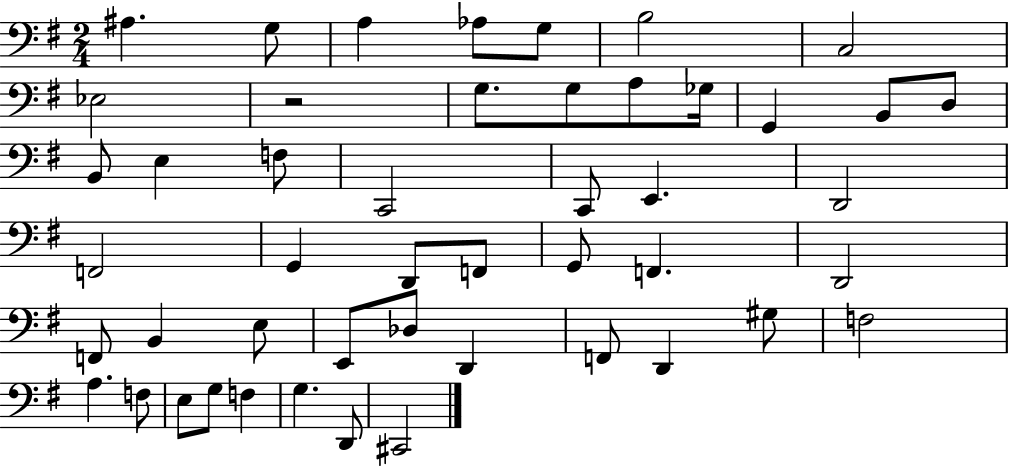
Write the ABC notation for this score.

X:1
T:
M:2/4
L:1/8
K:G clef=bass
^A,3 G, | A,2 _A, G, | B,4 | C,4 |
_E,4 | z4 | G,3/2 G, A, _G,/2 | G,,2 B,, D, |
B,, E,2 =F, | C,,4 | C,, E,,3 | D,,4 |
=F,,4 | G,,2 D,, =F,, | G,, =F,,3 | D,,4 |
=F,, B,,2 E, | E,, _D, =D,,2 | =F,, D,,2 ^G, | =F,4 |
A,3 =F, | E, G, =F,2 | G,3 D,, | ^C,,4 |]